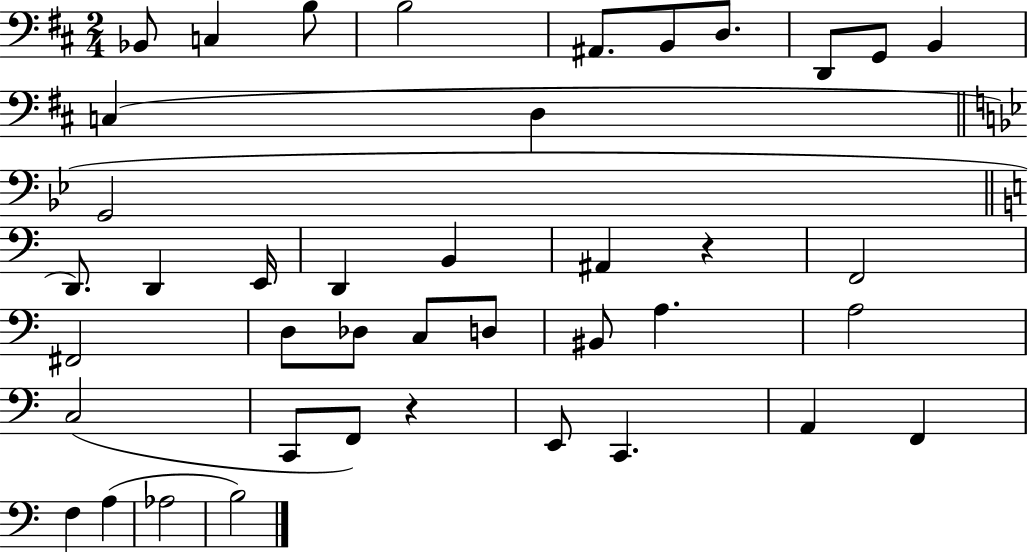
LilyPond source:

{
  \clef bass
  \numericTimeSignature
  \time 2/4
  \key d \major
  bes,8 c4 b8 | b2 | ais,8. b,8 d8. | d,8 g,8 b,4 | \break c4( d4 | \bar "||" \break \key g \minor g,2 | \bar "||" \break \key a \minor d,8.) d,4 e,16 | d,4 b,4 | ais,4 r4 | f,2 | \break fis,2 | d8 des8 c8 d8 | bis,8 a4. | a2 | \break c2( | c,8 f,8) r4 | e,8 c,4. | a,4 f,4 | \break f4 a4( | aes2 | b2) | \bar "|."
}